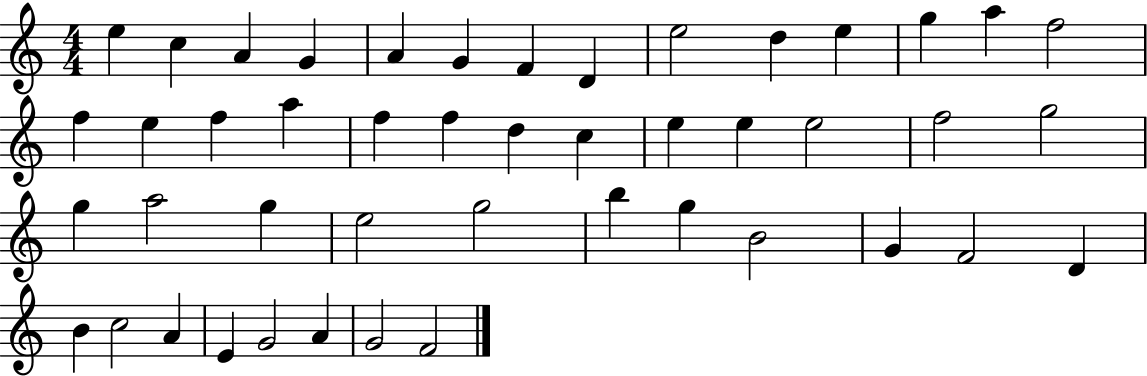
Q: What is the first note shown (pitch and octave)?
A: E5